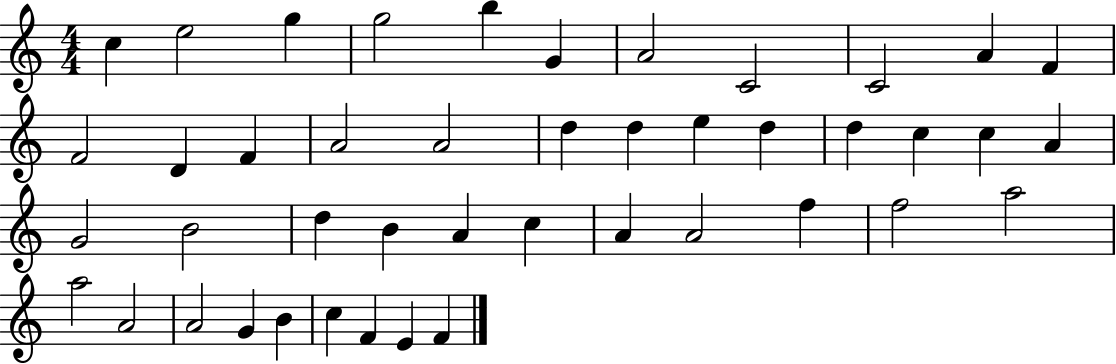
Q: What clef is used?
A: treble